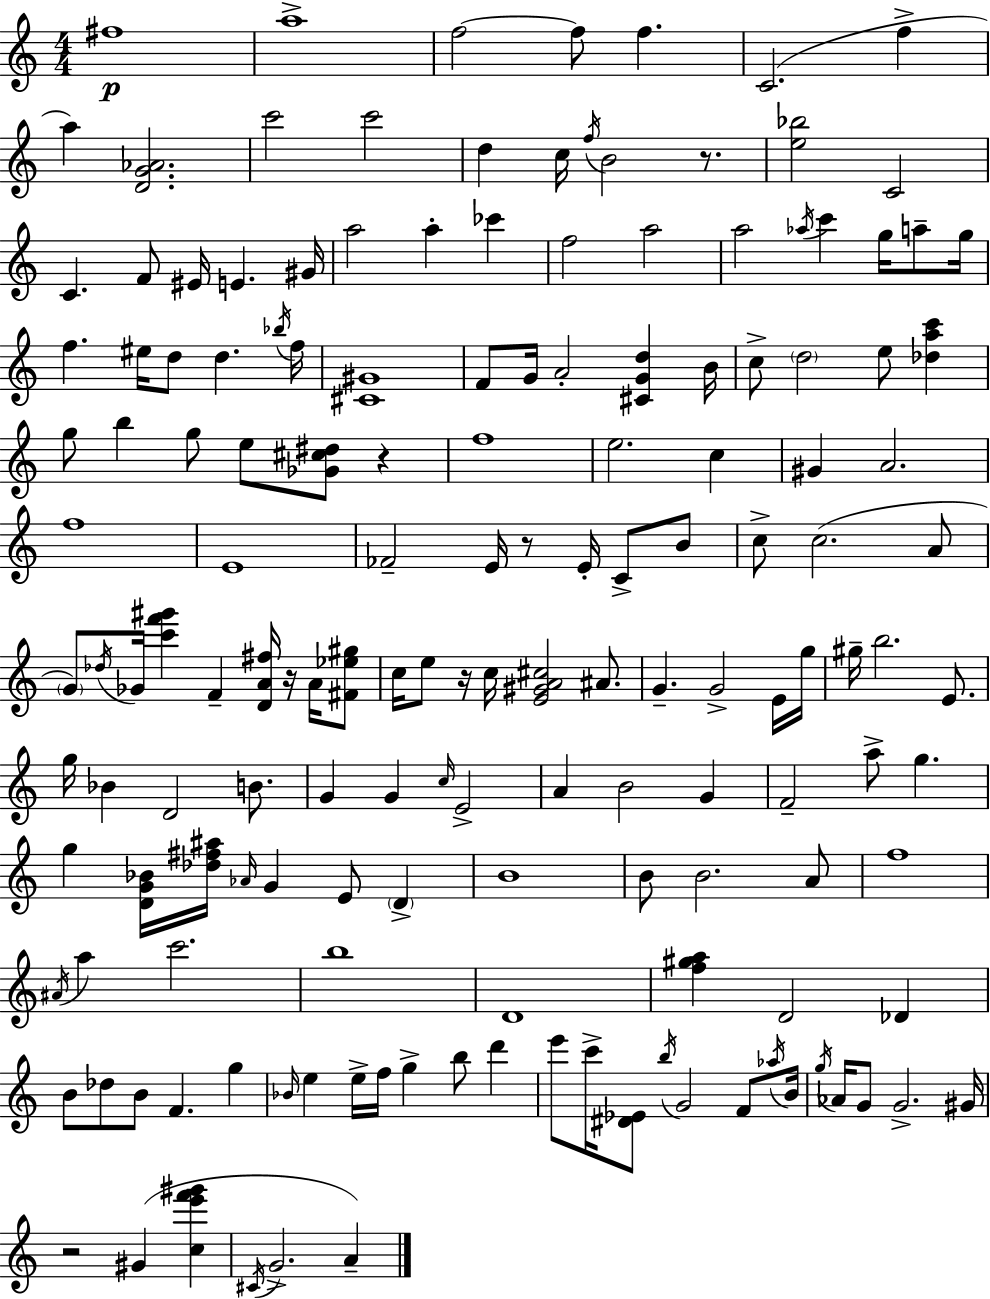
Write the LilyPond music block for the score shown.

{
  \clef treble
  \numericTimeSignature
  \time 4/4
  \key a \minor
  fis''1\p | a''1-> | f''2~ f''8 f''4. | c'2.( f''4-> | \break a''4) <d' g' aes'>2. | c'''2 c'''2 | d''4 c''16 \acciaccatura { f''16 } b'2 r8. | <e'' bes''>2 c'2 | \break c'4. f'8 eis'16 e'4. gis'16 | a''2 a''4-. ces'''4 | f''2 a''2 | a''2 \acciaccatura { aes''16 } c'''4 g''16 a''8-- g''16 | \break f''4. eis''16 d''8 d''4. \acciaccatura { bes''16 } f''16 | <cis' gis'>1 | f'8 g'16 a'2-. <cis' g' d''>4 b'16 | c''8-> \parenthesize d''2 e''8 <des'' a'' c'''>4 | \break g''8 b''4 g''8 e''8 <ges' cis'' dis''>8 r4 | f''1 | e''2. c''4 | gis'4 a'2. | \break f''1 | e'1 | fes'2-- e'16 r8 e'16-. c'8-> b'8 | c''8-> c''2.( a'8 | \break \parenthesize g'8) \acciaccatura { des''16 } ges'16 <c''' f''' gis'''>4 f'4-- <d' a' fis''>16 r16 a'16 <fis' ees'' gis''>8 | c''16 e''8 r16 c''16 <e' gis' a' cis''>2 ais'8. | g'4.-- g'2-> e'16 g''16 | gis''16-- b''2. e'8. | \break g''16 bes'4 d'2 b'8. | g'4 g'4 \grace { c''16 } e'2-> | a'4 b'2 g'4 | f'2-- a''8-> g''4. | \break g''4 <d' g' bes'>16 <des'' fis'' ais''>16 \grace { aes'16 } g'4 e'8 \parenthesize d'4-> | b'1 | b'8 b'2. a'8 | f''1 | \break \acciaccatura { ais'16 } a''4 c'''2. | b''1 | d'1 | <f'' gis'' a''>4 d'2 des'4 | \break b'8 des''8 b'8 f'4. g''4 | \grace { bes'16 } e''4 e''16-> f''16 g''4-> b''8 d'''4 | e'''8 c'''16-> <dis' ees'>8 \acciaccatura { b''16 } g'2 f'8 \acciaccatura { aes''16 } b'16 | \acciaccatura { g''16 } aes'16 g'8 g'2.-> gis'16 | \break r2 gis'4( <c'' e''' f''' gis'''>4 | \acciaccatura { cis'16 } g'2.-> a'4--) | \bar "|."
}